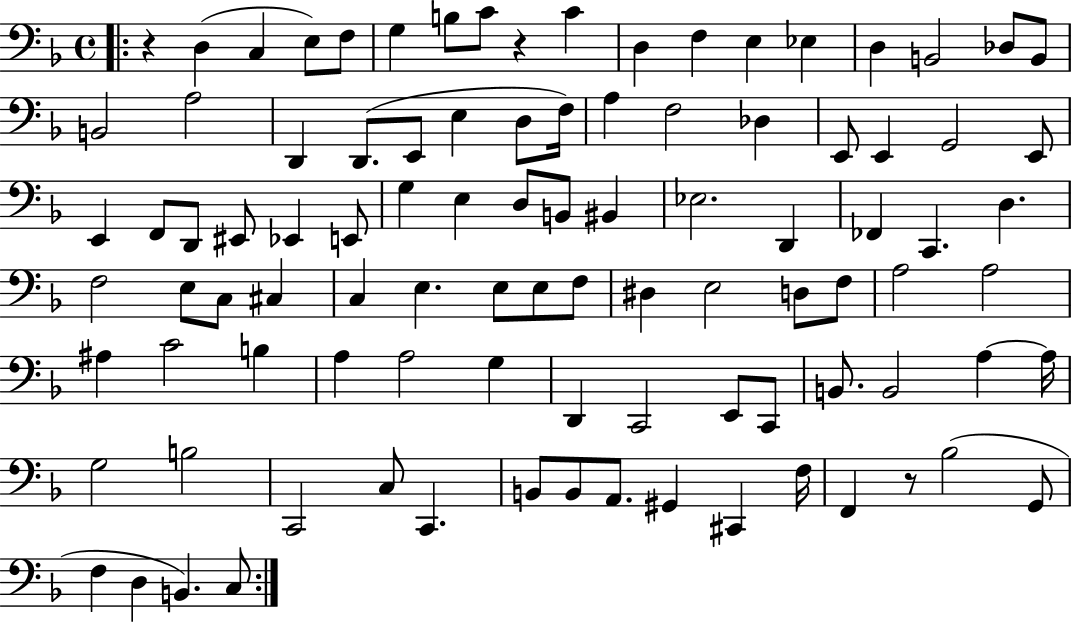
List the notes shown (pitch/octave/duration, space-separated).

R/q D3/q C3/q E3/e F3/e G3/q B3/e C4/e R/q C4/q D3/q F3/q E3/q Eb3/q D3/q B2/h Db3/e B2/e B2/h A3/h D2/q D2/e. E2/e E3/q D3/e F3/s A3/q F3/h Db3/q E2/e E2/q G2/h E2/e E2/q F2/e D2/e E#2/e Eb2/q E2/e G3/q E3/q D3/e B2/e B#2/q Eb3/h. D2/q Fb2/q C2/q. D3/q. F3/h E3/e C3/e C#3/q C3/q E3/q. E3/e E3/e F3/e D#3/q E3/h D3/e F3/e A3/h A3/h A#3/q C4/h B3/q A3/q A3/h G3/q D2/q C2/h E2/e C2/e B2/e. B2/h A3/q A3/s G3/h B3/h C2/h C3/e C2/q. B2/e B2/e A2/e. G#2/q C#2/q F3/s F2/q R/e Bb3/h G2/e F3/q D3/q B2/q. C3/e